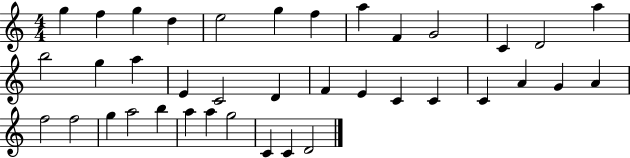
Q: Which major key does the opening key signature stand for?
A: C major